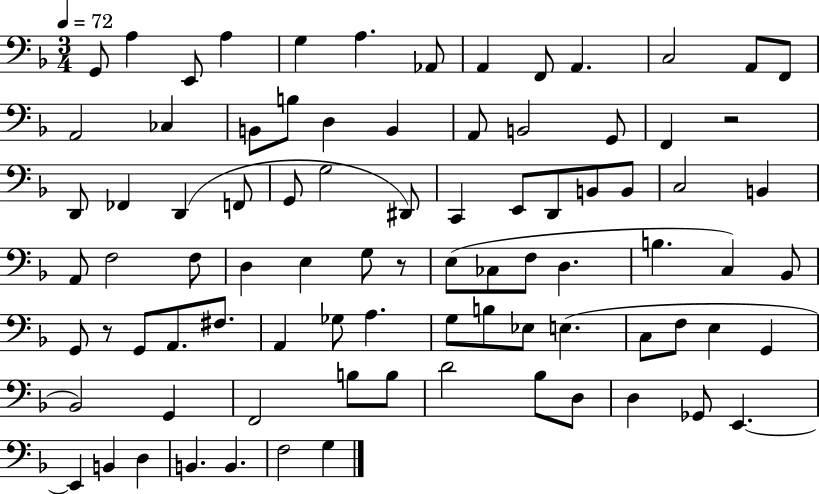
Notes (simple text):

G2/e A3/q E2/e A3/q G3/q A3/q. Ab2/e A2/q F2/e A2/q. C3/h A2/e F2/e A2/h Cb3/q B2/e B3/e D3/q B2/q A2/e B2/h G2/e F2/q R/h D2/e Fb2/q D2/q F2/e G2/e G3/h D#2/e C2/q E2/e D2/e B2/e B2/e C3/h B2/q A2/e F3/h F3/e D3/q E3/q G3/e R/e E3/e Cb3/e F3/e D3/q. B3/q. C3/q Bb2/e G2/e R/e G2/e A2/e. F#3/e. A2/q Gb3/e A3/q. G3/e B3/e Eb3/e E3/q. C3/e F3/e E3/q G2/q Bb2/h G2/q F2/h B3/e B3/e D4/h Bb3/e D3/e D3/q Gb2/e E2/q. E2/q B2/q D3/q B2/q. B2/q. F3/h G3/q